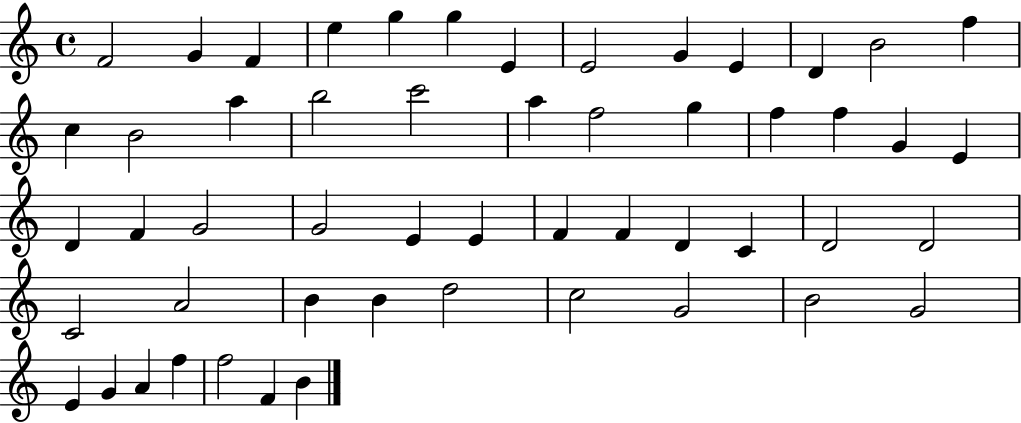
F4/h G4/q F4/q E5/q G5/q G5/q E4/q E4/h G4/q E4/q D4/q B4/h F5/q C5/q B4/h A5/q B5/h C6/h A5/q F5/h G5/q F5/q F5/q G4/q E4/q D4/q F4/q G4/h G4/h E4/q E4/q F4/q F4/q D4/q C4/q D4/h D4/h C4/h A4/h B4/q B4/q D5/h C5/h G4/h B4/h G4/h E4/q G4/q A4/q F5/q F5/h F4/q B4/q